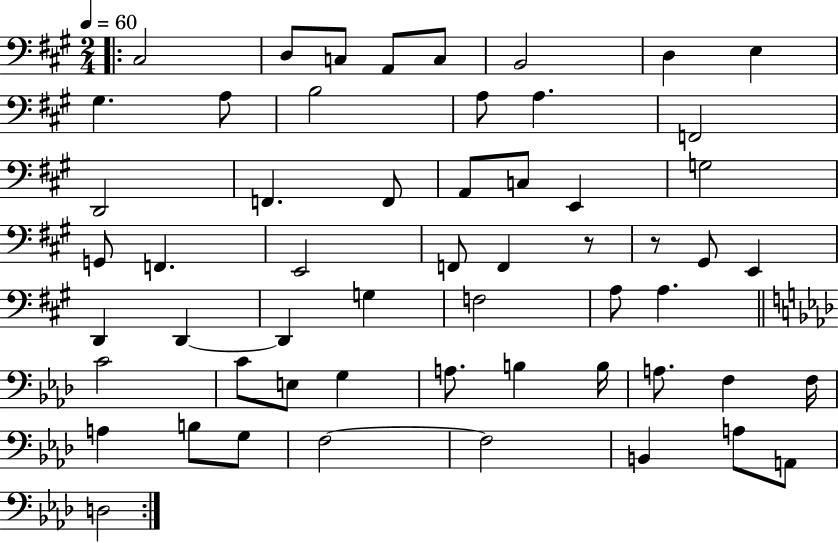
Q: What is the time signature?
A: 2/4